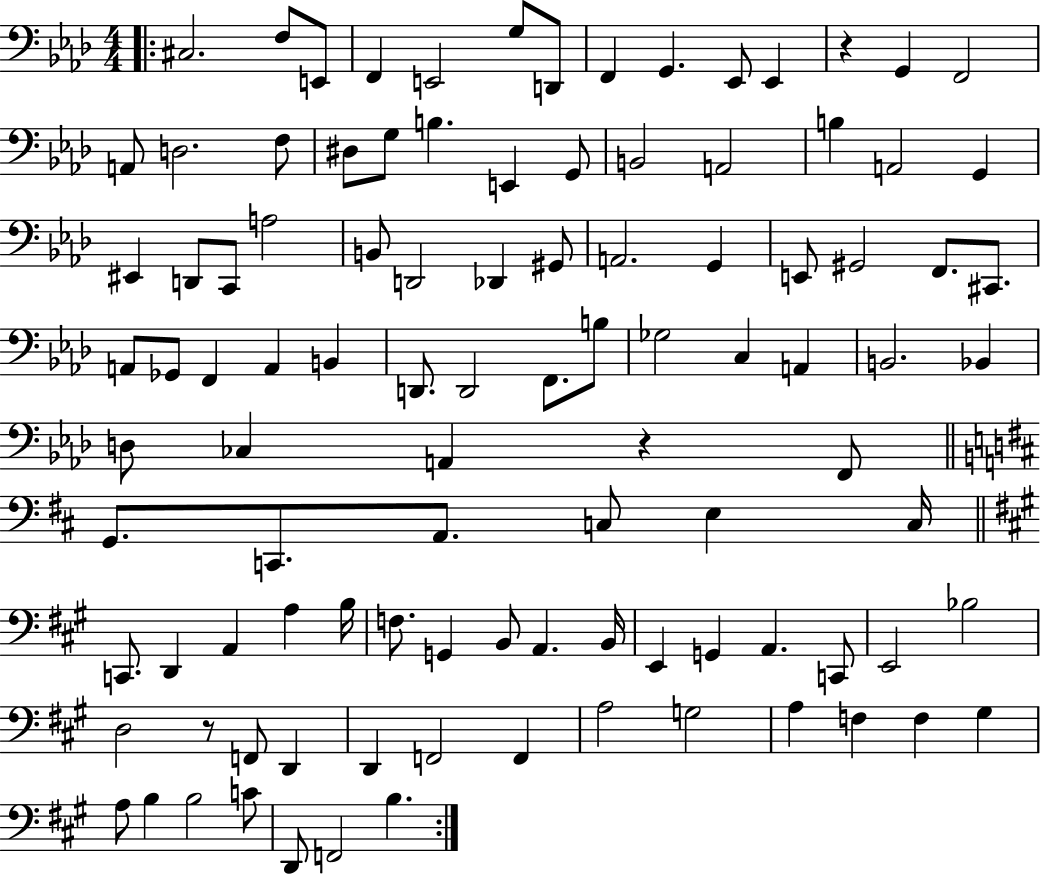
C#3/h. F3/e E2/e F2/q E2/h G3/e D2/e F2/q G2/q. Eb2/e Eb2/q R/q G2/q F2/h A2/e D3/h. F3/e D#3/e G3/e B3/q. E2/q G2/e B2/h A2/h B3/q A2/h G2/q E#2/q D2/e C2/e A3/h B2/e D2/h Db2/q G#2/e A2/h. G2/q E2/e G#2/h F2/e. C#2/e. A2/e Gb2/e F2/q A2/q B2/q D2/e. D2/h F2/e. B3/e Gb3/h C3/q A2/q B2/h. Bb2/q D3/e Cb3/q A2/q R/q F2/e G2/e. C2/e. A2/e. C3/e E3/q C3/s C2/e. D2/q A2/q A3/q B3/s F3/e. G2/q B2/e A2/q. B2/s E2/q G2/q A2/q. C2/e E2/h Bb3/h D3/h R/e F2/e D2/q D2/q F2/h F2/q A3/h G3/h A3/q F3/q F3/q G#3/q A3/e B3/q B3/h C4/e D2/e F2/h B3/q.